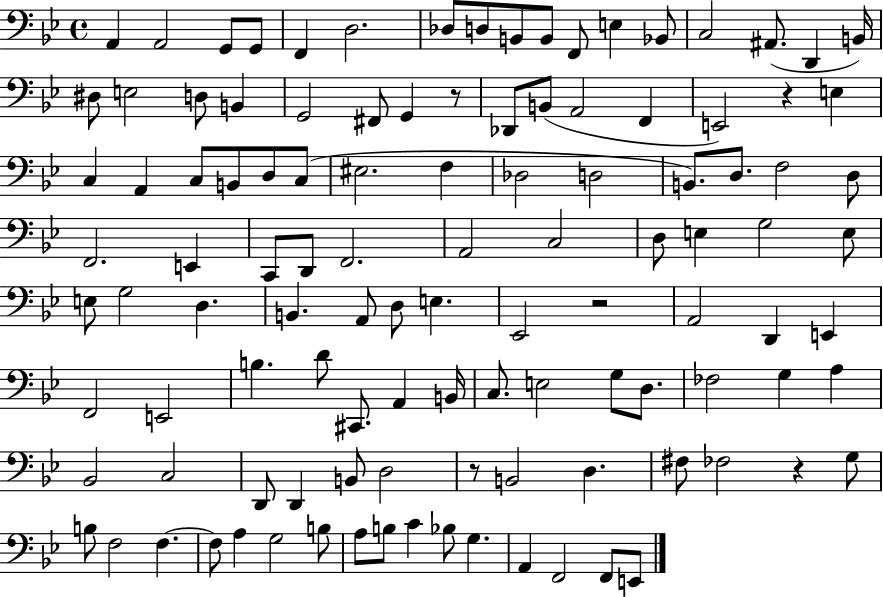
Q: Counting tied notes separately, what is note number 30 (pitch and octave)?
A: E3